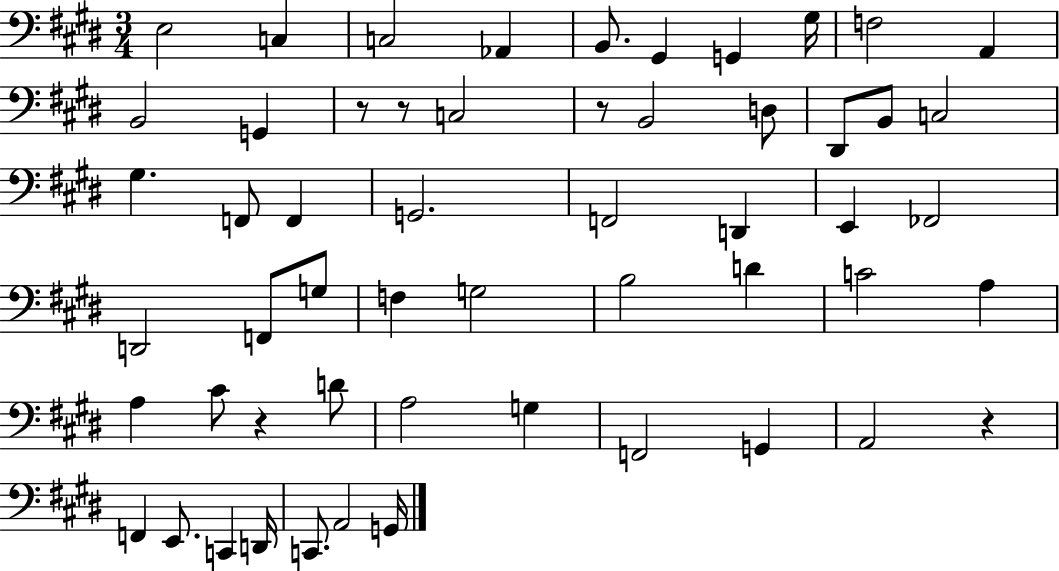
E3/h C3/q C3/h Ab2/q B2/e. G#2/q G2/q G#3/s F3/h A2/q B2/h G2/q R/e R/e C3/h R/e B2/h D3/e D#2/e B2/e C3/h G#3/q. F2/e F2/q G2/h. F2/h D2/q E2/q Fb2/h D2/h F2/e G3/e F3/q G3/h B3/h D4/q C4/h A3/q A3/q C#4/e R/q D4/e A3/h G3/q F2/h G2/q A2/h R/q F2/q E2/e. C2/q D2/s C2/e. A2/h G2/s